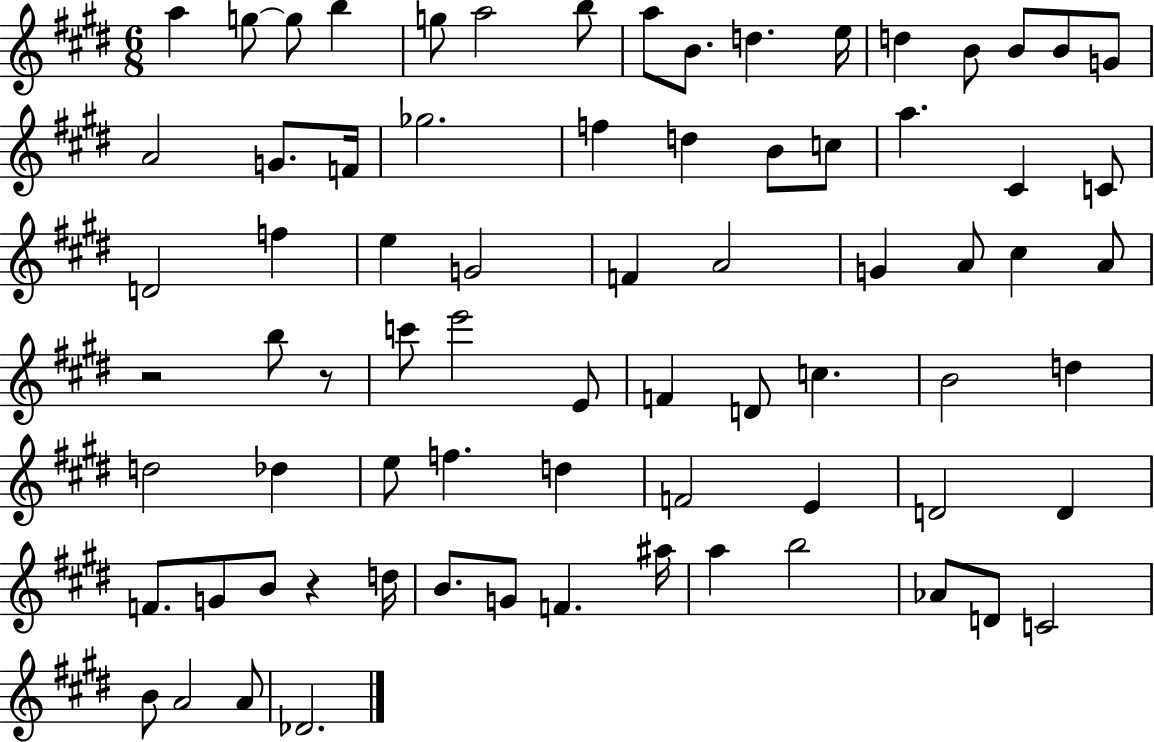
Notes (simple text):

A5/q G5/e G5/e B5/q G5/e A5/h B5/e A5/e B4/e. D5/q. E5/s D5/q B4/e B4/e B4/e G4/e A4/h G4/e. F4/s Gb5/h. F5/q D5/q B4/e C5/e A5/q. C#4/q C4/e D4/h F5/q E5/q G4/h F4/q A4/h G4/q A4/e C#5/q A4/e R/h B5/e R/e C6/e E6/h E4/e F4/q D4/e C5/q. B4/h D5/q D5/h Db5/q E5/e F5/q. D5/q F4/h E4/q D4/h D4/q F4/e. G4/e B4/e R/q D5/s B4/e. G4/e F4/q. A#5/s A5/q B5/h Ab4/e D4/e C4/h B4/e A4/h A4/e Db4/h.